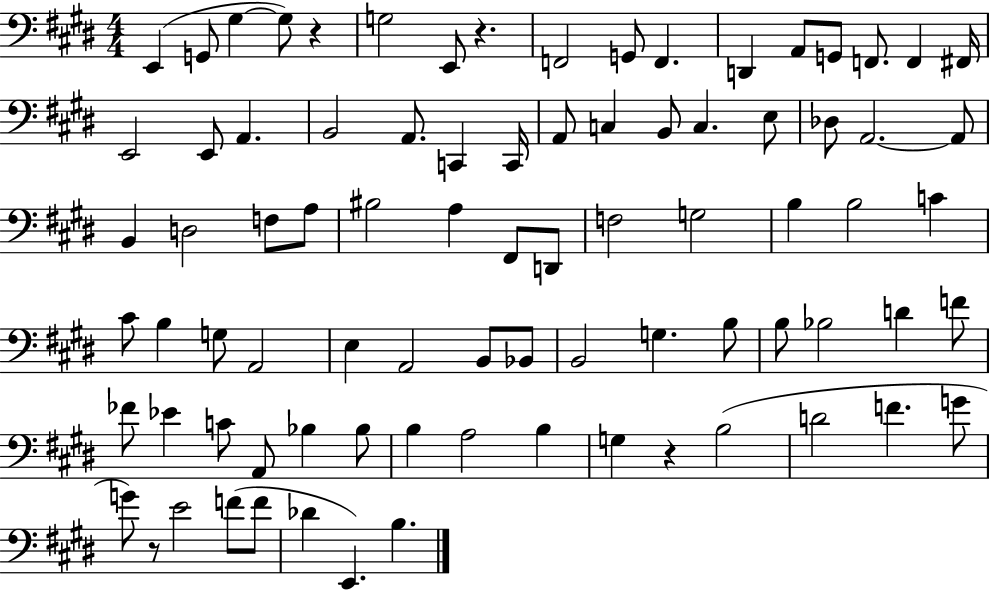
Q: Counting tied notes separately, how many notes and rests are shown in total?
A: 83